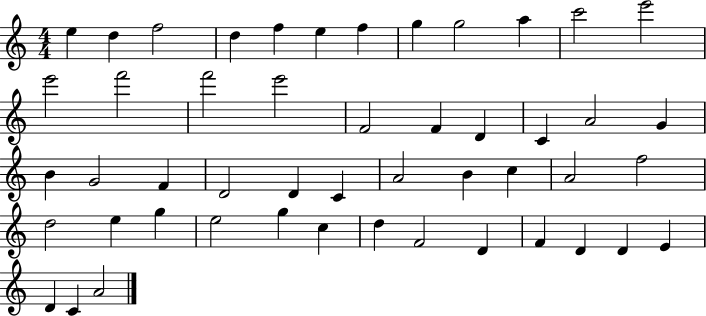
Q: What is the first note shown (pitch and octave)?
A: E5